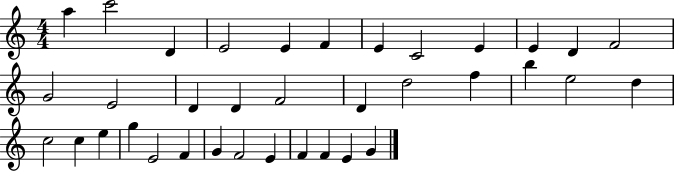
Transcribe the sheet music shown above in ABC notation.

X:1
T:
M:4/4
L:1/8
K:C
a2 c'4 D2 | E4 E2 F2 | E2 C4 E2 | E2 D2 F4 |
G4 E4 | D2 D2 F4 | D2 d4 f2 | b2 e4 d2 |
c4 c2 e2 | g2 E4 F2 | G2 F4 E2 | F2 F2 E2 G2 |]